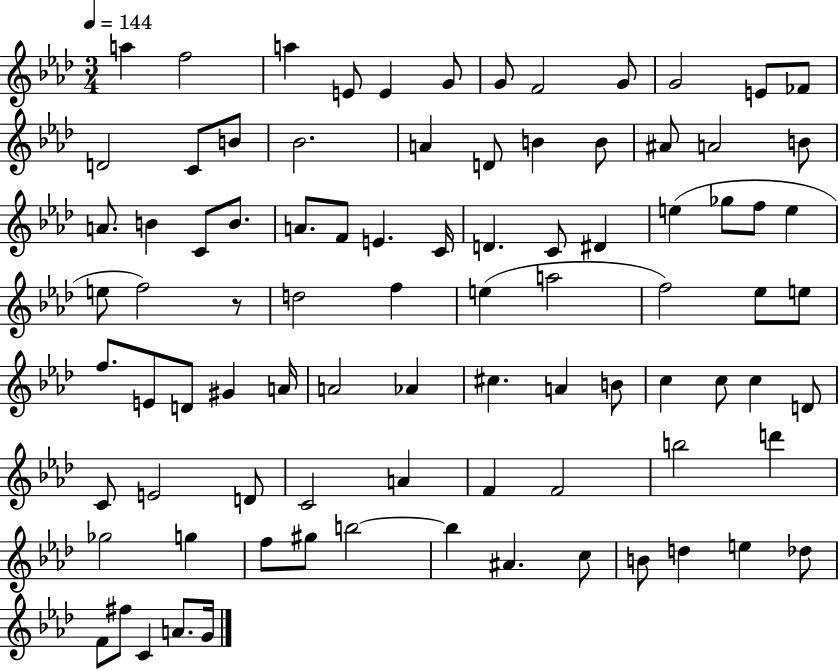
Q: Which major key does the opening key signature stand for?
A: Ab major